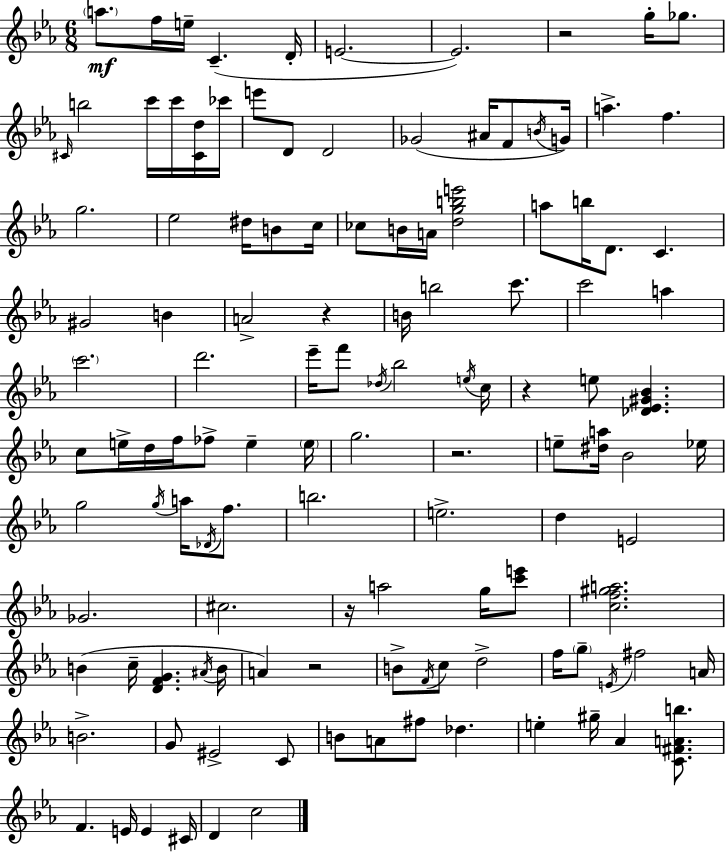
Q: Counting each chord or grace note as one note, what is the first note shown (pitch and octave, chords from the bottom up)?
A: A5